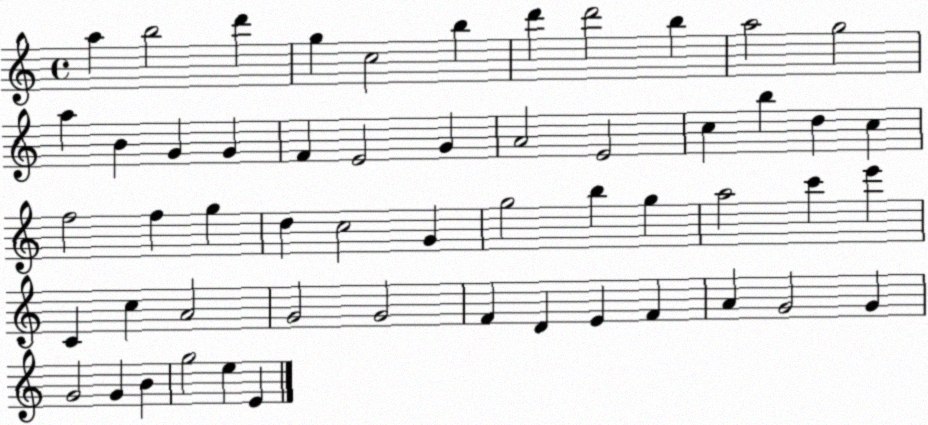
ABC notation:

X:1
T:
M:C
L:1/8
K:C
a2 b4 d'2 | g2 c4 b2 | d'2 d'4 b2 | a4 g4 |
a2 B2 G2 G2 | F2 E4 G2 | A4 E4 | c2 b2 d2 c2 |
f4 f2 g2 | d2 c4 G2 | g4 b2 g2 | a4 c'2 e'2 |
C2 c2 A4 | G4 G4 | F2 D2 E2 F2 | A2 G4 G2 |
G4 G2 B2 | g4 e2 E2 |]